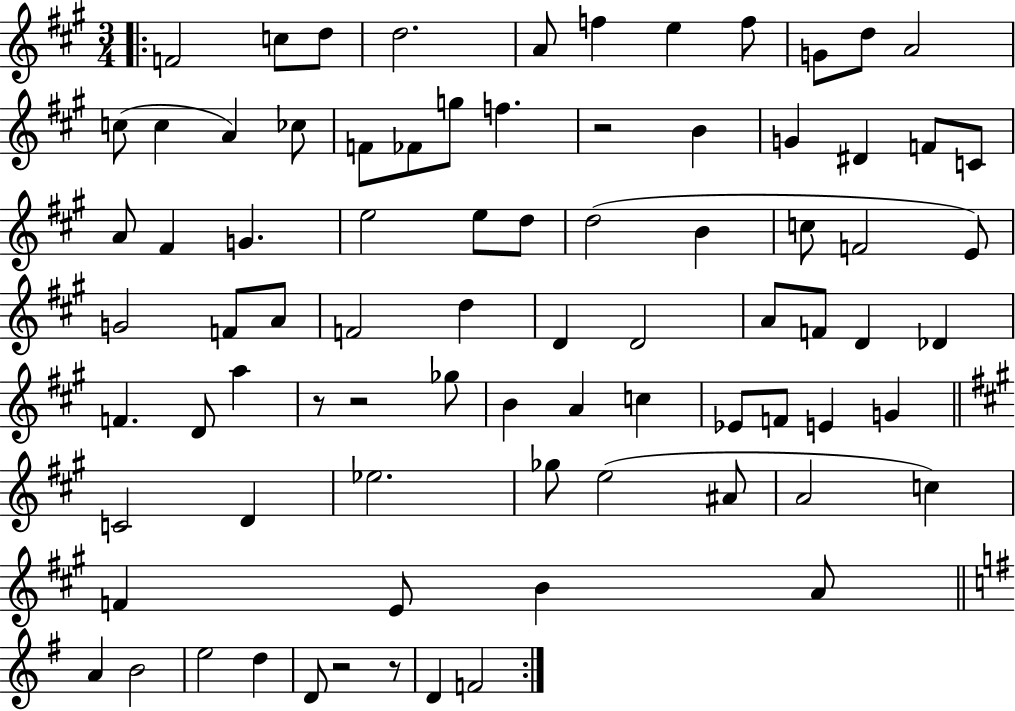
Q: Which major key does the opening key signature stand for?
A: A major